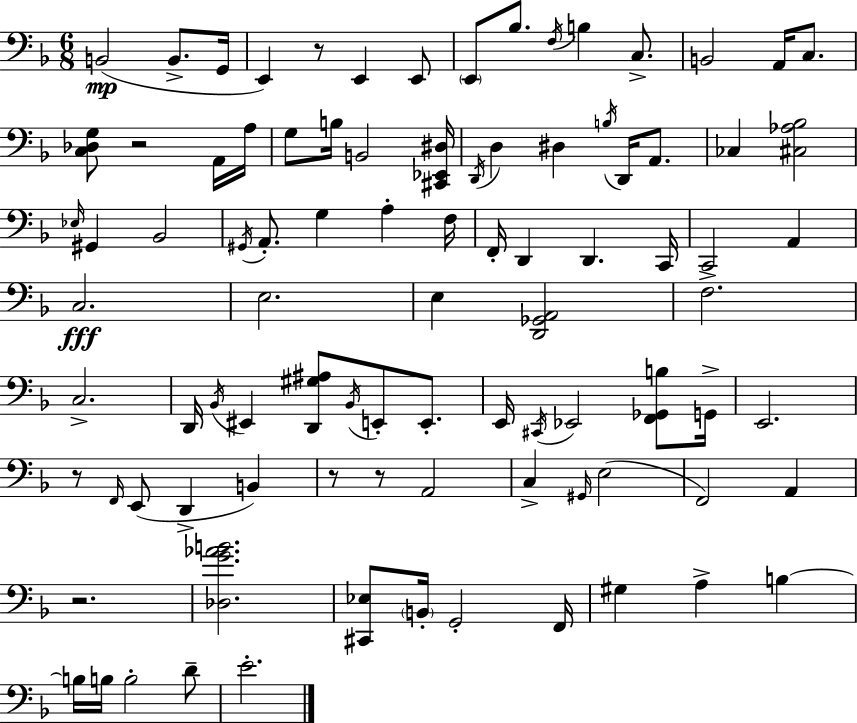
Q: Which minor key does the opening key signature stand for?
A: D minor